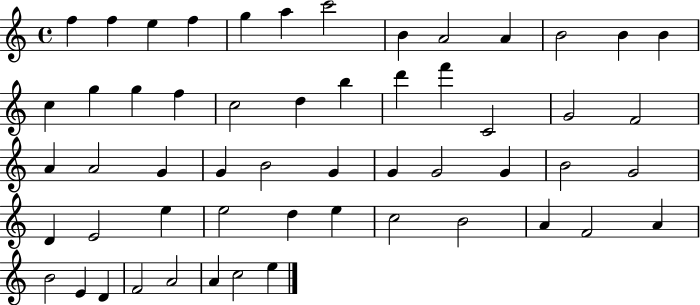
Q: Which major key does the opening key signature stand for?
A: C major